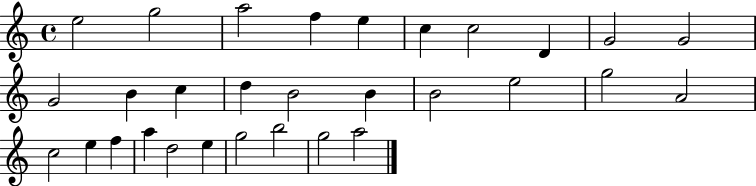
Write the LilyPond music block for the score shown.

{
  \clef treble
  \time 4/4
  \defaultTimeSignature
  \key c \major
  e''2 g''2 | a''2 f''4 e''4 | c''4 c''2 d'4 | g'2 g'2 | \break g'2 b'4 c''4 | d''4 b'2 b'4 | b'2 e''2 | g''2 a'2 | \break c''2 e''4 f''4 | a''4 d''2 e''4 | g''2 b''2 | g''2 a''2 | \break \bar "|."
}